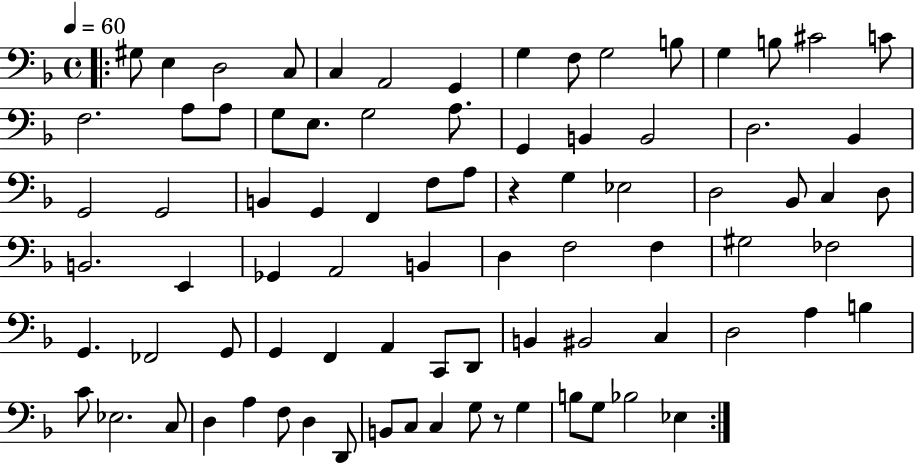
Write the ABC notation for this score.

X:1
T:
M:C
L:1/8
Q:1/4=60
K:F clef=bass
|: ^G, E,2 D,4 C, | C,2 A,,4 G,,2 | G,2 F, G,4 =B, | G,2 =B, ^C4 =C |
F,6 A, A, | G, E,3/2 G,4 A,3/2 | G,,2 =B,,2 =B,,4 | D,6 B,,2 |
G,,4 G,,4 | =B,,2 G,,2 F,,2 F, A, | z2 G,2 _E,4 | D,4 B,, C,2 D, |
=B,,6 E,,2 | _G,,2 A,,4 =B,,2 | D,2 F,4 F,2 | ^G,4 _F,4 |
G,,3 _F,,4 G,, | G,,2 F,,2 A,,2 C,, D,, | =B,,2 ^B,,4 C,2 | D,4 A,2 =B,2 |
C _E,6 C, | D,2 A,2 F, D,2 D,, | =B,, C, C,2 G, z G,2 | =B, G, _B,4 _E,2 :|